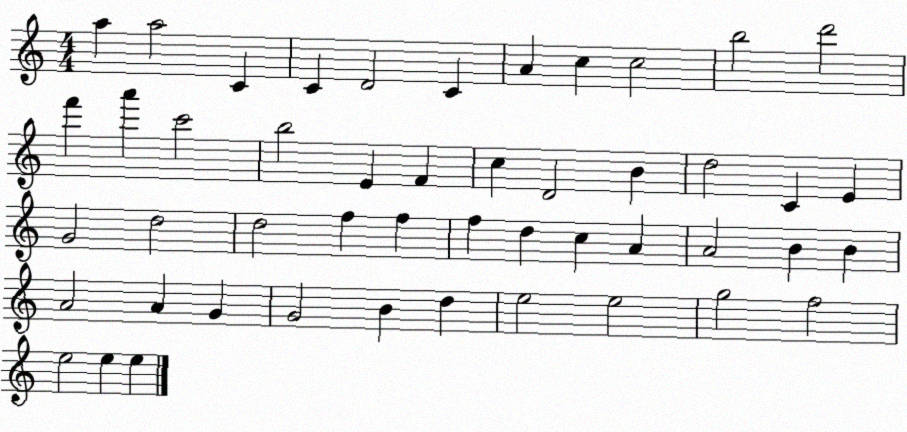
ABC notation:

X:1
T:
M:4/4
L:1/8
K:C
a2 a4 C2 | C2 D4 C2 | A2 c2 c4 | b4 d'4 |
f'2 a'2 c'4 | b4 E2 F2 | c2 D4 B2 | d4 C2 E2 |
G4 d4 | d4 f2 f2 | f2 d2 c2 A2 | A4 B2 B2 |
A4 A2 G2 | G4 B2 d2 | e4 e4 | g4 f4 |
e4 e2 e2 |]